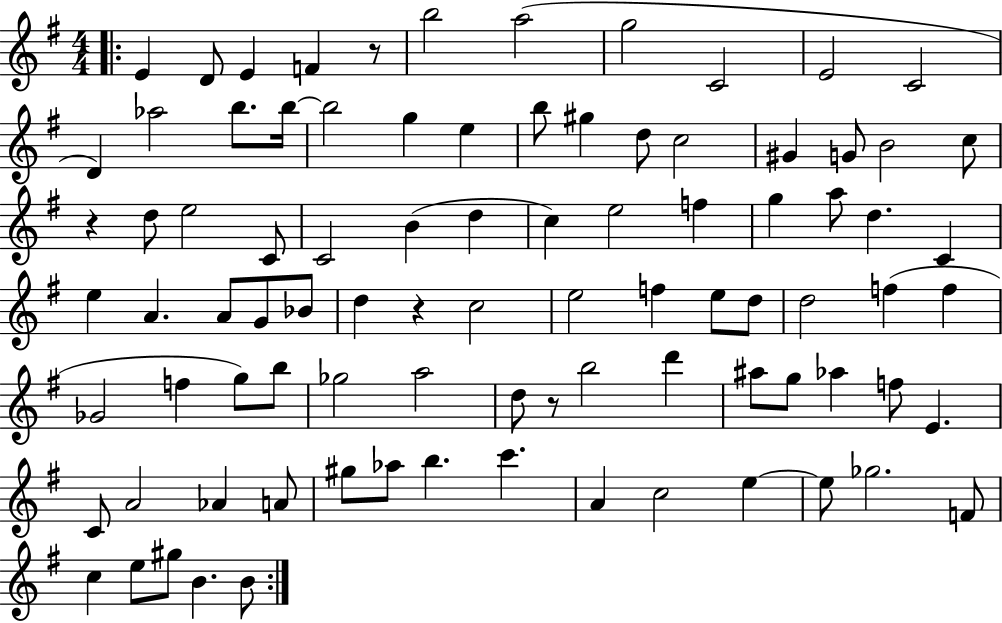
E4/q D4/e E4/q F4/q R/e B5/h A5/h G5/h C4/h E4/h C4/h D4/q Ab5/h B5/e. B5/s B5/h G5/q E5/q B5/e G#5/q D5/e C5/h G#4/q G4/e B4/h C5/e R/q D5/e E5/h C4/e C4/h B4/q D5/q C5/q E5/h F5/q G5/q A5/e D5/q. C4/q E5/q A4/q. A4/e G4/e Bb4/e D5/q R/q C5/h E5/h F5/q E5/e D5/e D5/h F5/q F5/q Gb4/h F5/q G5/e B5/e Gb5/h A5/h D5/e R/e B5/h D6/q A#5/e G5/e Ab5/q F5/e E4/q. C4/e A4/h Ab4/q A4/e G#5/e Ab5/e B5/q. C6/q. A4/q C5/h E5/q E5/e Gb5/h. F4/e C5/q E5/e G#5/e B4/q. B4/e